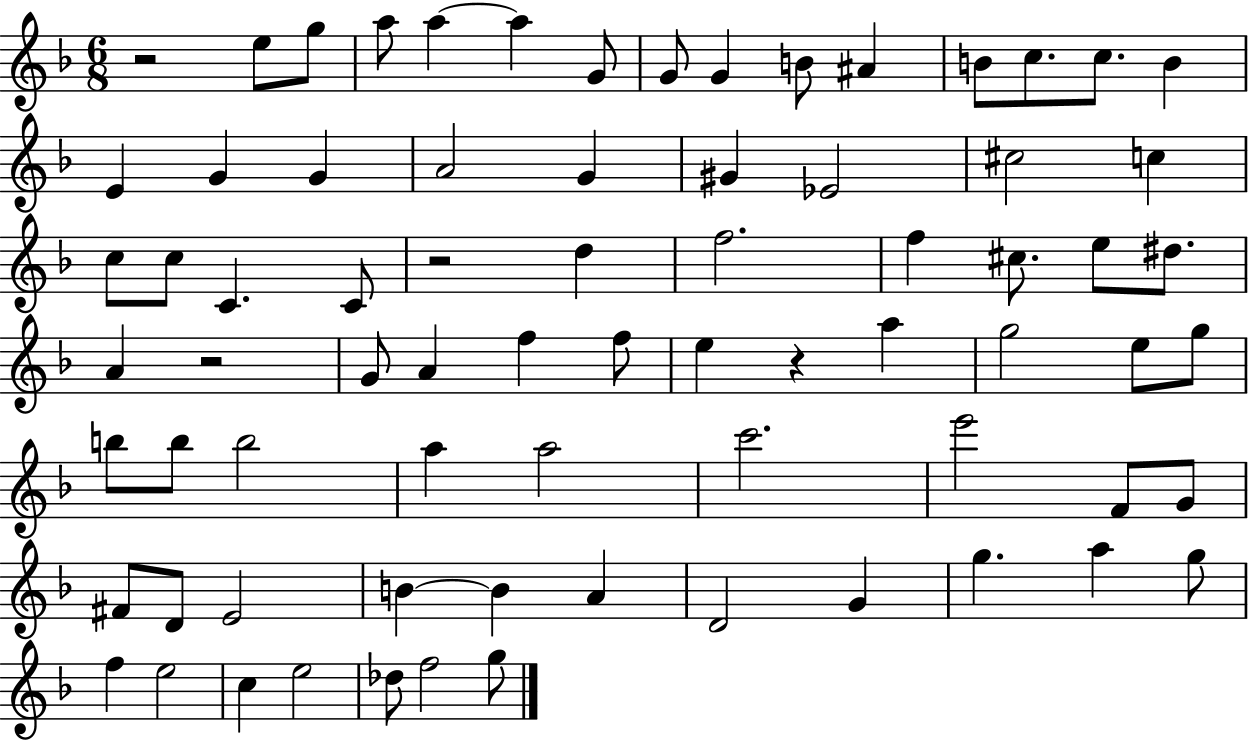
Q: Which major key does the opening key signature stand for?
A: F major